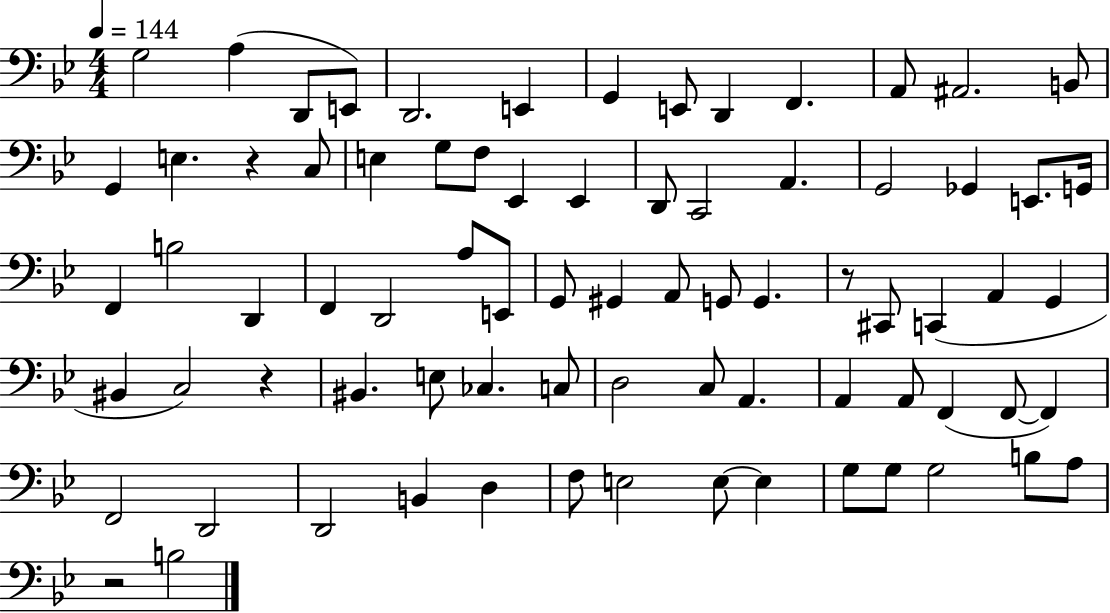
{
  \clef bass
  \numericTimeSignature
  \time 4/4
  \key bes \major
  \tempo 4 = 144
  g2 a4( d,8 e,8) | d,2. e,4 | g,4 e,8 d,4 f,4. | a,8 ais,2. b,8 | \break g,4 e4. r4 c8 | e4 g8 f8 ees,4 ees,4 | d,8 c,2 a,4. | g,2 ges,4 e,8. g,16 | \break f,4 b2 d,4 | f,4 d,2 a8 e,8 | g,8 gis,4 a,8 g,8 g,4. | r8 cis,8 c,4( a,4 g,4 | \break bis,4 c2) r4 | bis,4. e8 ces4. c8 | d2 c8 a,4. | a,4 a,8 f,4( f,8~ f,4) | \break f,2 d,2 | d,2 b,4 d4 | f8 e2 e8~ e4 | g8 g8 g2 b8 a8 | \break r2 b2 | \bar "|."
}